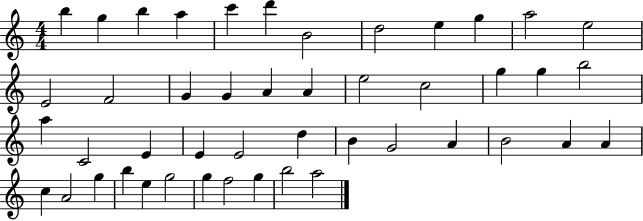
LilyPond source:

{
  \clef treble
  \numericTimeSignature
  \time 4/4
  \key c \major
  b''4 g''4 b''4 a''4 | c'''4 d'''4 b'2 | d''2 e''4 g''4 | a''2 e''2 | \break e'2 f'2 | g'4 g'4 a'4 a'4 | e''2 c''2 | g''4 g''4 b''2 | \break a''4 c'2 e'4 | e'4 e'2 d''4 | b'4 g'2 a'4 | b'2 a'4 a'4 | \break c''4 a'2 g''4 | b''4 e''4 g''2 | g''4 f''2 g''4 | b''2 a''2 | \break \bar "|."
}